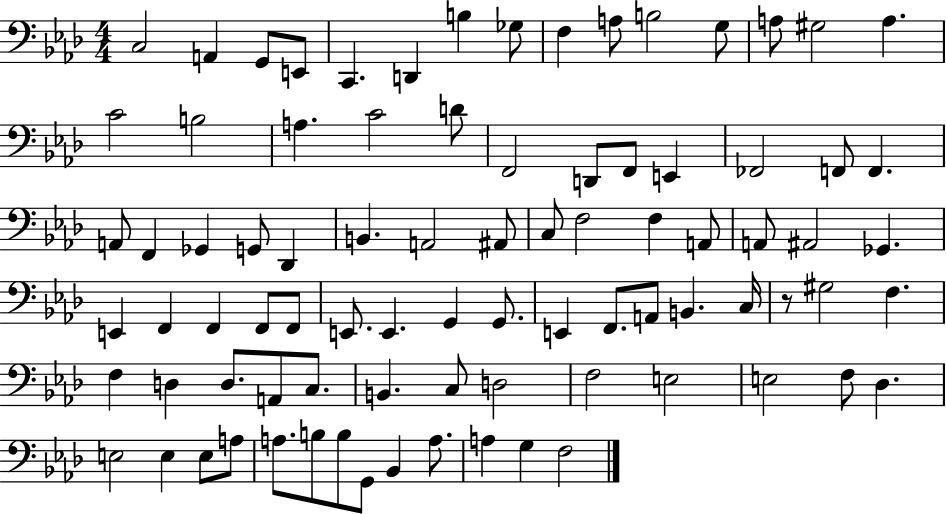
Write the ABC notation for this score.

X:1
T:
M:4/4
L:1/8
K:Ab clef=bass
C,4 =A,,2 G,, =E,, | C,,3 =D,,2 =B,2 _G, | F,2 =A, =B,4 G, | =A, ^G,4 =A,3 |
C4 =B,4 | =A,3 C4 =D | F,,4 =D,, F,, =E,,2 | _F,,4 =F,, =F,,3 |
=A,, F,,2 _G,,2 =G,, D,,2 | =B,,3 =A,,4 ^A,, | C, F,4 F,2 =A,, | =A,, ^A,,4 _G,,3 |
=E,,2 F,,2 F,,2 F,, F,, | =E,,3/2 =E,,3 G,,2 G,,3/2 | =E,,2 F,,3/2 =A,, =B,,3 C,/2 | z ^G,4 F,3 |
F,2 =D,2 =D,3/2 =A,, C,3/2 | =B,,3 C, =D,4 | F,4 =E,4 | =E,4 F, D,3 |
=E,4 =E,2 =E, =A, | =A,3/2 =B, =B, G,, _B,,2 =A,3/2 | =A,2 G,2 F,4 |]